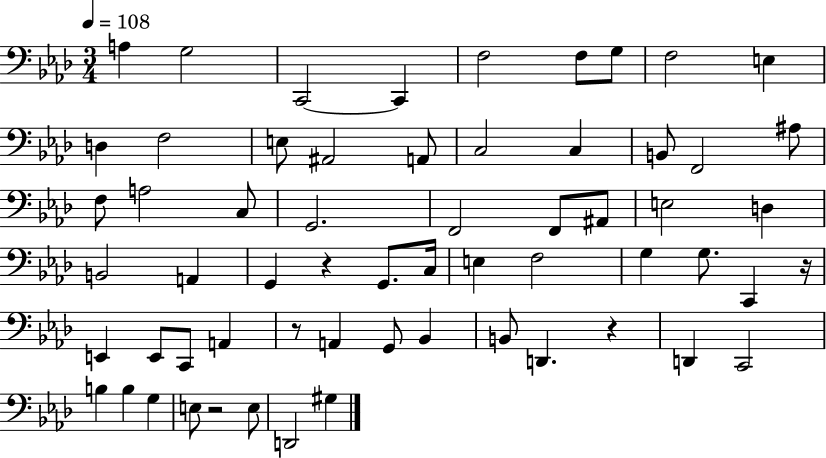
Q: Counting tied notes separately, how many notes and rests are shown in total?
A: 61